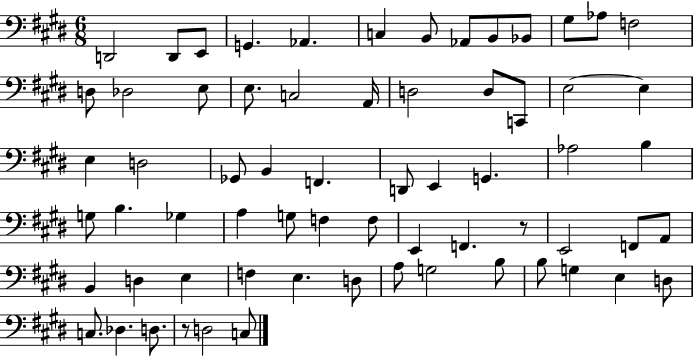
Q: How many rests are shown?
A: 2